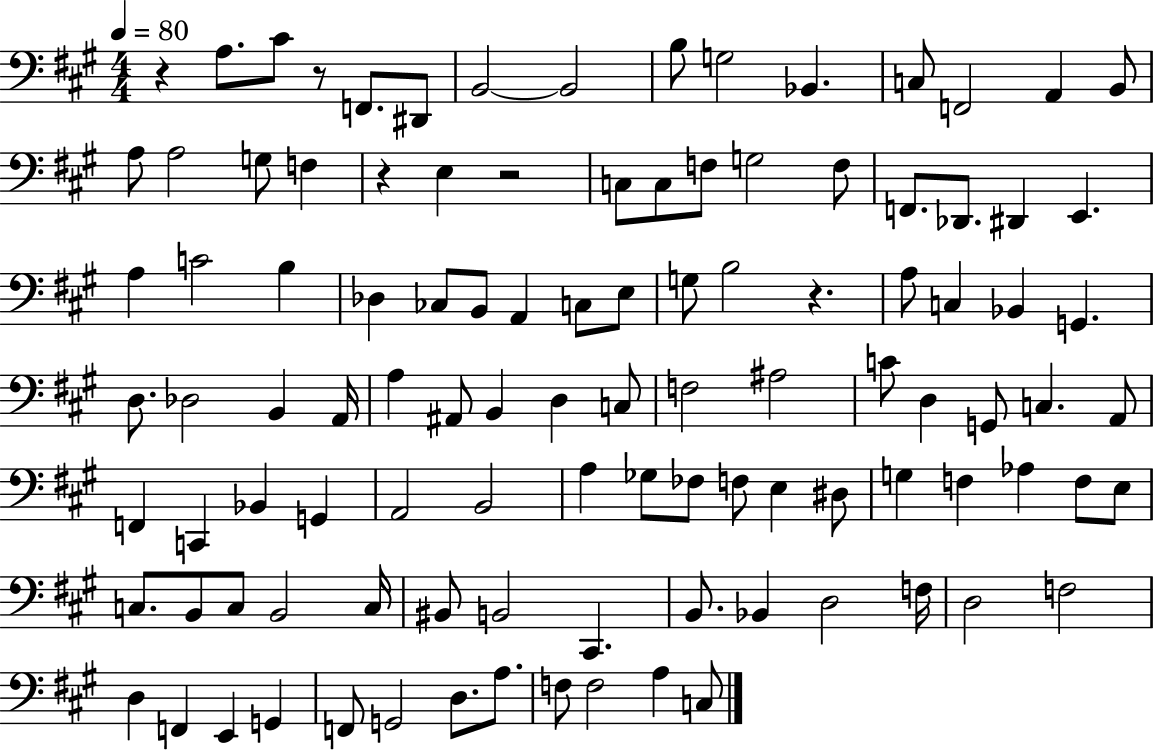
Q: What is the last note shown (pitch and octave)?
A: C3